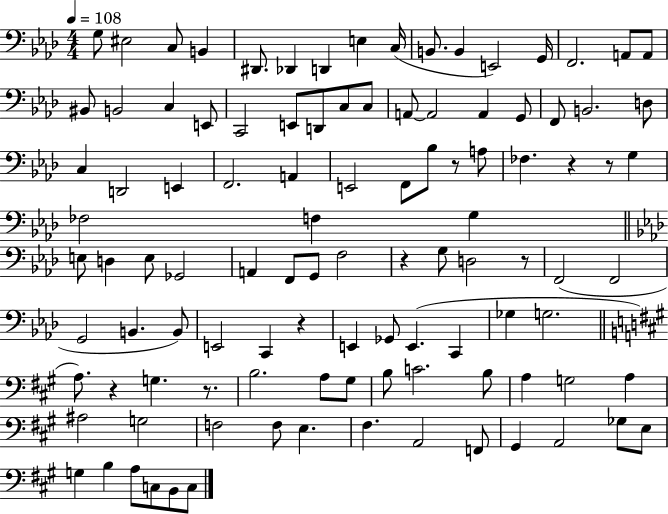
X:1
T:
M:4/4
L:1/8
Q:1/4=108
K:Ab clef=bass
G, ^E,4 C, =B,,2 | ^D,,3/2 _D,,2 =D,,2 =E,2 (C,/2 | =B,,3/2 =B,,2 =E,,4) G,,/2 | F,,6 =A,, =A,, |
^B,, =B,,4 C,2 =E,, | C,,4 =E,, =D,, C, C, | =A,,- =A,,4 =A,,2 G,, | F,, =B,,6 =D, |
C,2 =D,,4 =E,,2 | F,,6 =A,,2 | =E,,4 F,, B, z =A, | _F,3 z2 z G,2 |
_F,4 =F,2 G,2 ||
K:Ab clef=bass
=E, =D,2 =E, _G,,4 | =A,,2 F,, G,, F,4 | z2 G, =D,4 z | (F,,4 F,,4 |
G,,4 =B,,3 =B,,) | =E,,4 C,,2 z2 | =E,,2 _G,, (=E,,3 C,,2 | _G,2 =G,6 ||
K:A clef=bass
A,3/2) z2 =G,3 z3/2 | B,6 A, G, | B, =C6 B, | A,2 =G,4 A,2 |
^A,4 =G,4 | =F,4 =F, E,3 | F,3 A,,4 =F,, | G,,2 A,,4 _G, E, |
=G,2 B,2 A, =C, B,, =C, |]